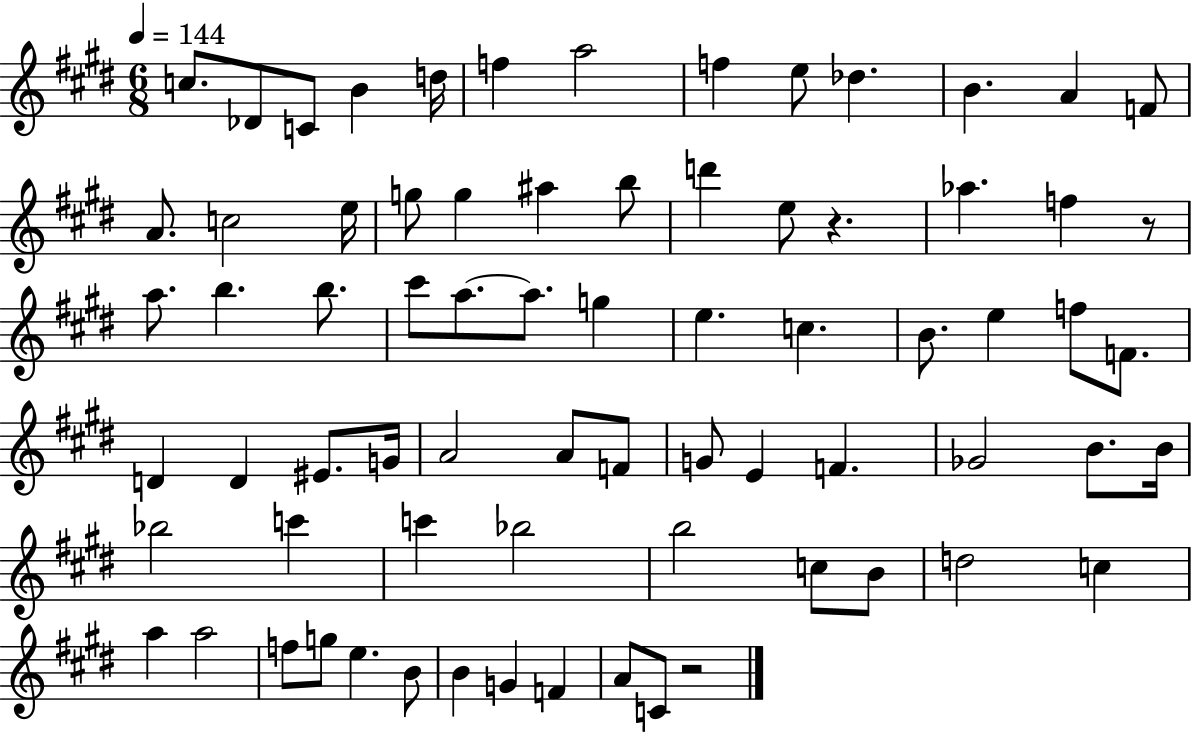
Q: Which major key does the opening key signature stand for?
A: E major